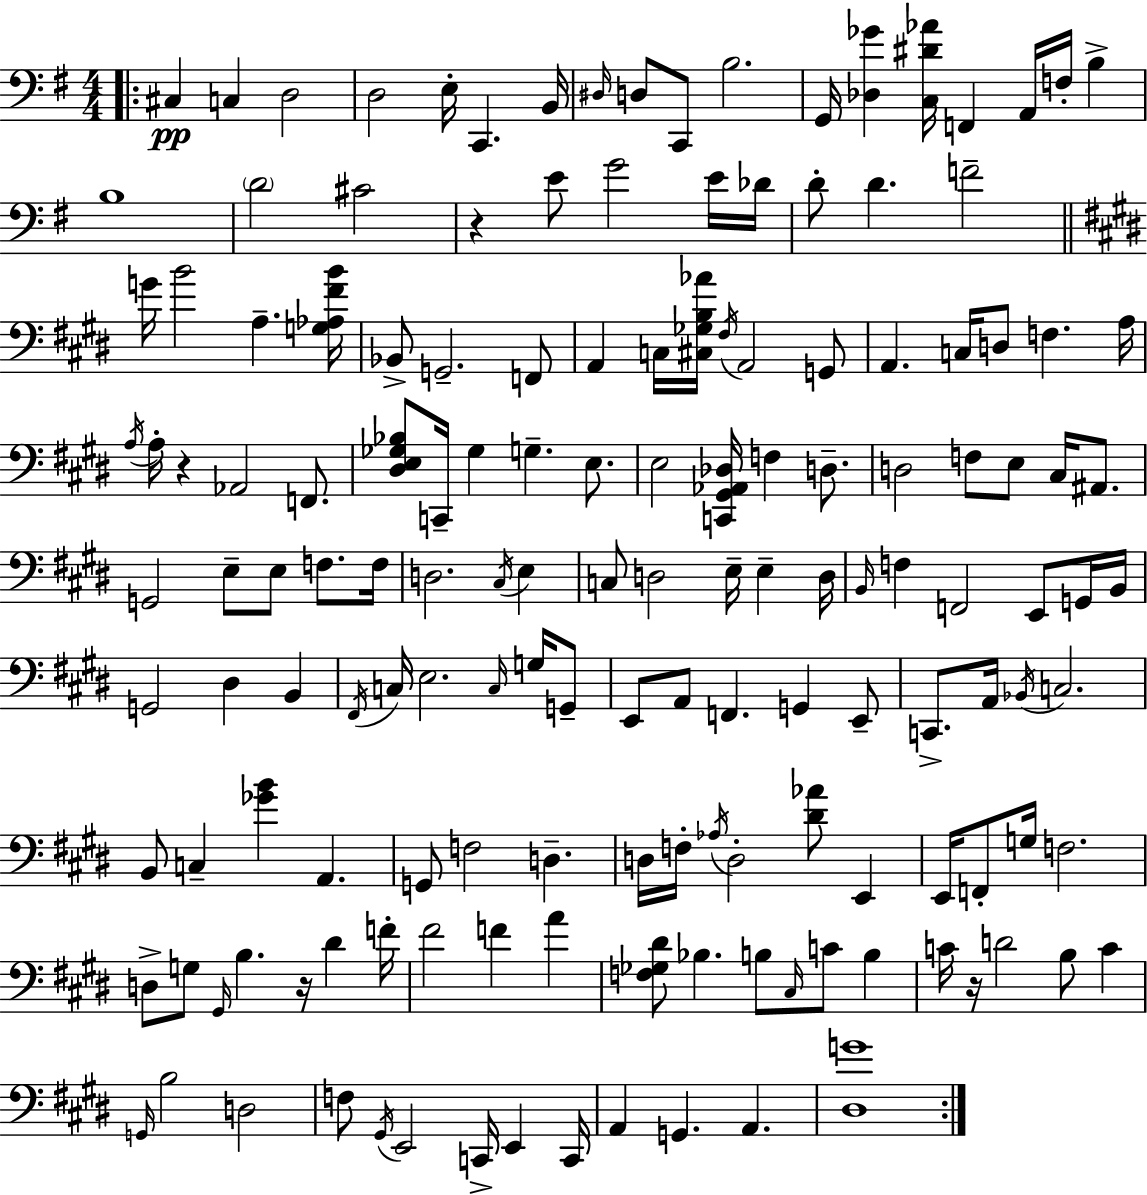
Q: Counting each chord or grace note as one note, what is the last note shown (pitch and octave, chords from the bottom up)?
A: [D#3,G4]